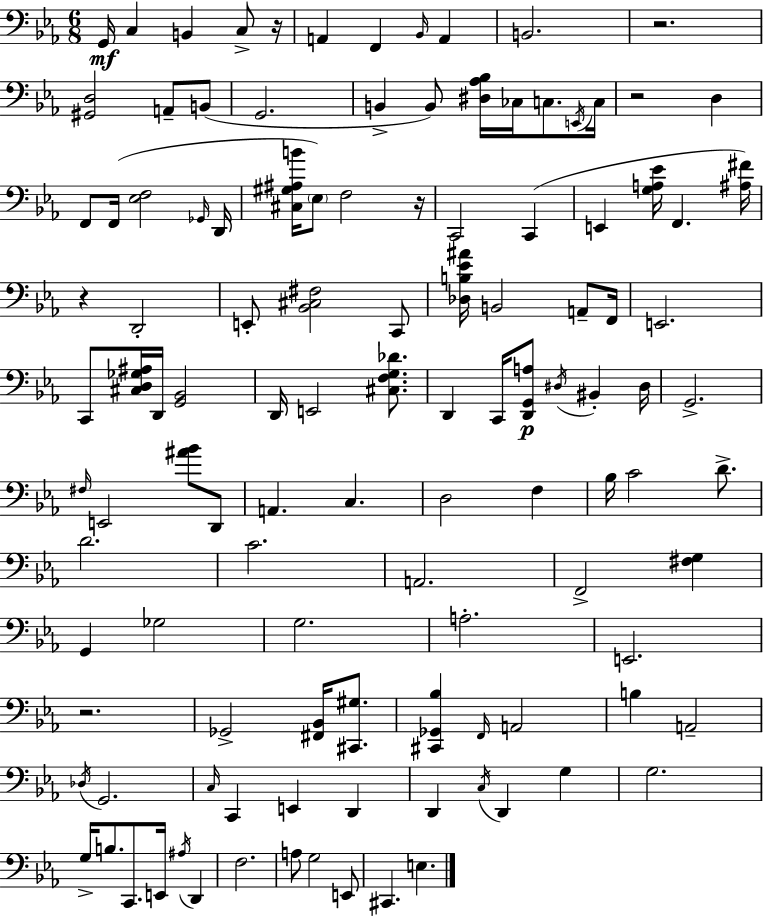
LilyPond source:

{
  \clef bass
  \numericTimeSignature
  \time 6/8
  \key c \minor
  g,16\mf c4 b,4 c8-> r16 | a,4 f,4 \grace { bes,16 } a,4 | b,2. | r2. | \break <gis, d>2 a,8-- b,8( | g,2. | b,4-> b,8) <dis aes bes>16 ces16 c8. \acciaccatura { e,16 } c16 | r2 d4 | \break f,8 f,16( <ees f>2 \grace { ges,16 } d,16 | <cis gis ais b'>16 \parenthesize ees8) f2 r16 | c,2 c,4( | e,4 <g a ees'>16 f,4. <ais fis'>16) | \break r4 d,2-. | e,8-. <bes, cis fis>2 c,8 | <des b ees' ais'>16 b,2 a,8-- f,16 | e,2. | \break c,8 <cis d ges ais>16 d,16 <g, bes,>2 | d,16 e,2 <cis f g des'>8. | d,4 c,16 <d, g, a>8\p \acciaccatura { dis16 } bis,4-. dis16 | g,2.-> | \break \grace { fis16 } e,2 <ais' bes'>8 d,8 | a,4. c4. | d2 f4 | bes16 c'2 d'8.-> | \break d'2. | c'2. | a,2. | f,2-> <fis g>4 | \break g,4 ges2 | g2. | a2.-. | e,2. | \break r2. | ges,2-> <fis, bes,>16 <cis, gis>8. | <cis, ges, bes>4 \grace { f,16 } a,2 | b4 a,2-- | \break \acciaccatura { des16 } g,2. | \grace { c16 } c,4 e,4 d,4 | d,4 \acciaccatura { c16 } d,4 g4 | g2. | \break g16-> b8. c,8. e,16 \acciaccatura { ais16 } d,4 | f2. | a8 g2 e,8 | cis,4. e4. | \break \bar "|."
}